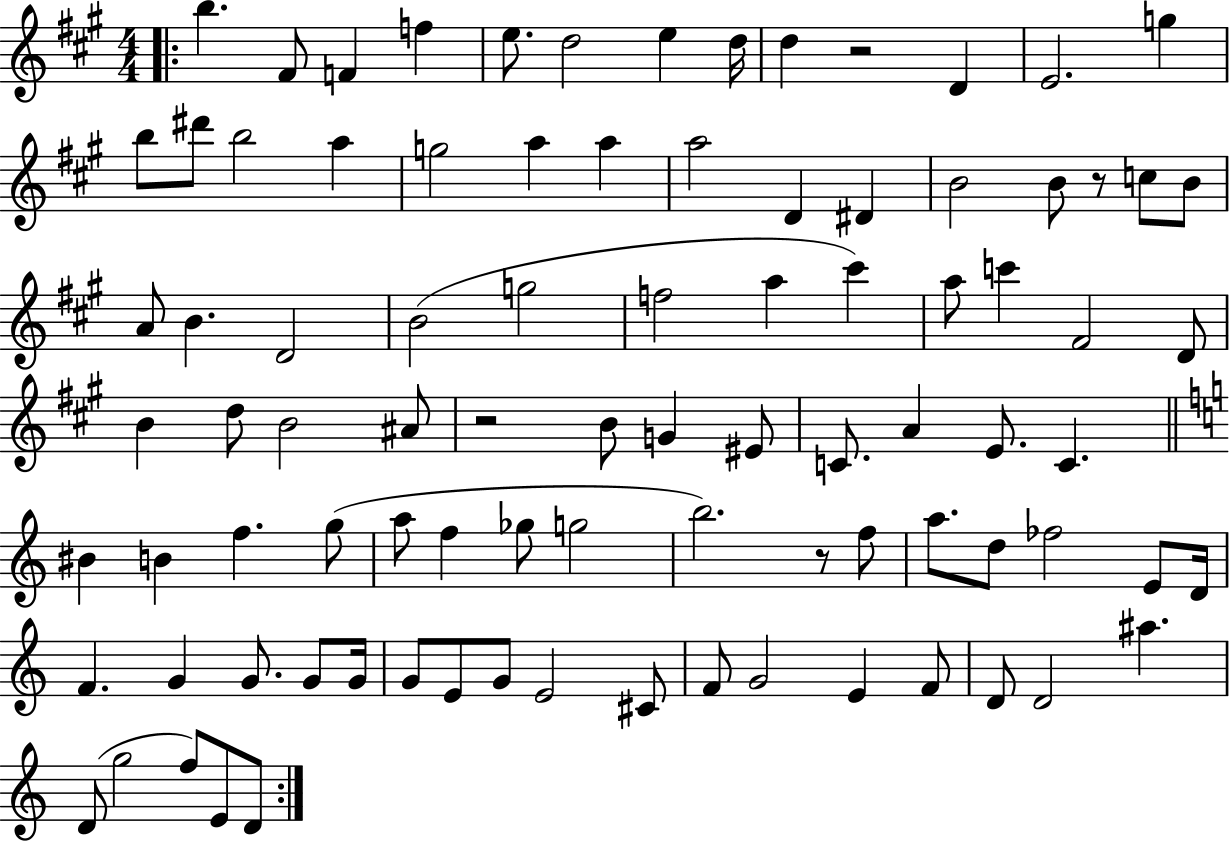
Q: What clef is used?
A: treble